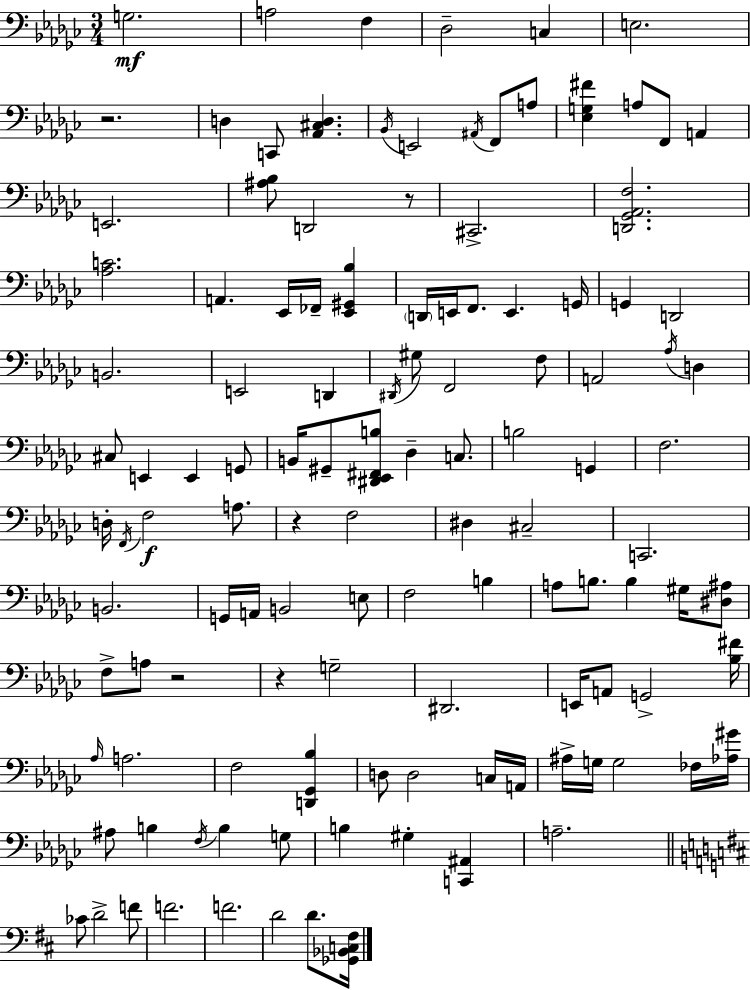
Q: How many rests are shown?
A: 5